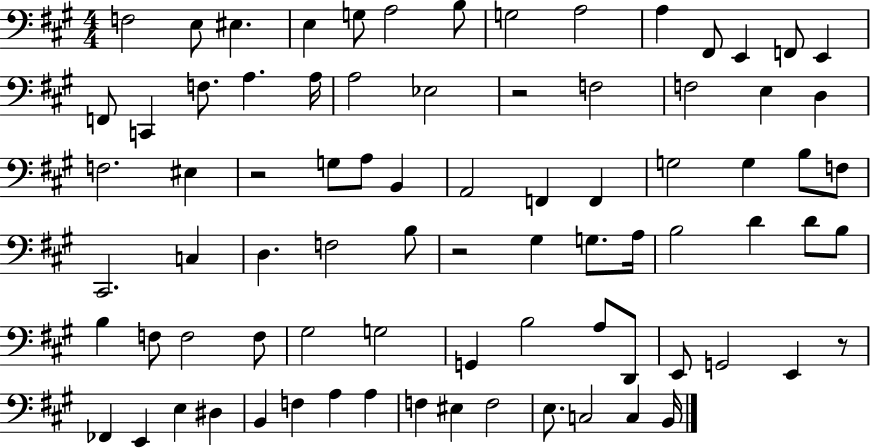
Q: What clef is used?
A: bass